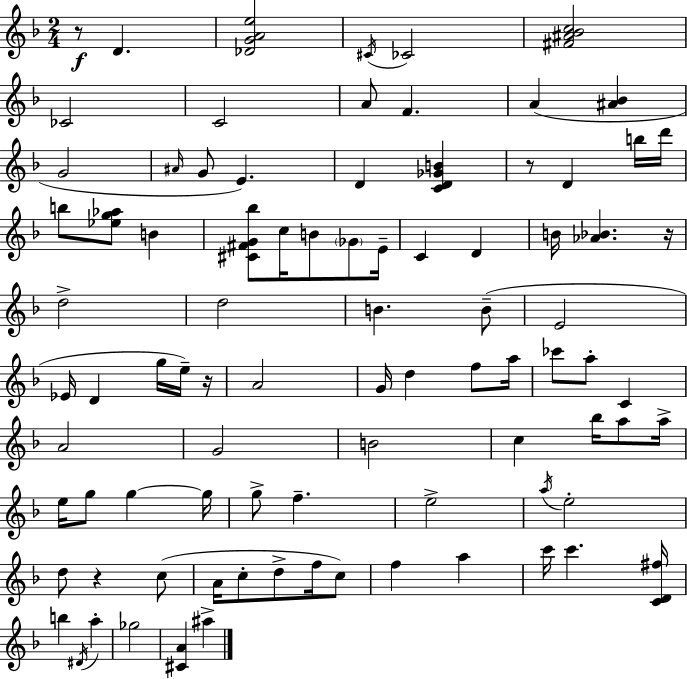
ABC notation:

X:1
T:
M:2/4
L:1/8
K:F
!f!z D3 | [_DGAe]4 | {/^C/2} _C4 | [^F^ABc]4 |
_C4 | C4 | A F3 | (A2 [^AB]2 |
G4 | {^A/2} G E3) | D2 [CD_G=B]2 | z D2 =b/2 d'/2 |
=b [_eg_a] =B2 | [^C^FGb] =c/2 =B _G !tenuto!E/2 | C2 D2 | =B/2 [_A_B]3 z/2 |
!accent!d4 | d4 | =B3 (!tenuto!=B | E4 |
_E/2 D2 g/2 !tenuto!=e/2) z/2 | A4 | G/2 d2 f a/2 | _c' .a =C2 |
A4 | G4 | =B4 | c2 b/2 a !accent!a/2 |
e/2 g g2- g/2 | !accent!g !tenuto!f3 | !accent!e4 | {/a/2} .e4 |
d z2 (c | A/2 .c !accent!d f/2 c) | f2 a2 | c'/2 c'3 [CD^f]/2 |
=b2 {/^D/2} .a2 | _g4 | [^CA]2 !accent!^a2 |]